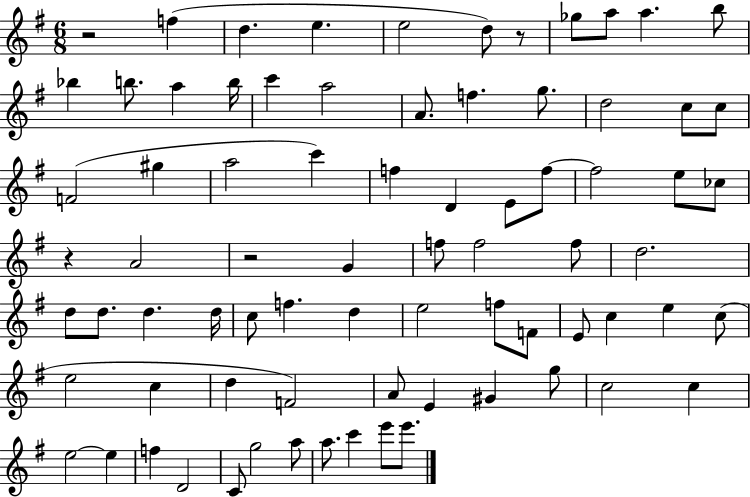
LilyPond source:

{
  \clef treble
  \numericTimeSignature
  \time 6/8
  \key g \major
  r2 f''4( | d''4. e''4. | e''2 d''8) r8 | ges''8 a''8 a''4. b''8 | \break bes''4 b''8. a''4 b''16 | c'''4 a''2 | a'8. f''4. g''8. | d''2 c''8 c''8 | \break f'2( gis''4 | a''2 c'''4) | f''4 d'4 e'8 f''8~ | f''2 e''8 ces''8 | \break r4 a'2 | r2 g'4 | f''8 f''2 f''8 | d''2. | \break d''8 d''8. d''4. d''16 | c''8 f''4. d''4 | e''2 f''8 f'8 | e'8 c''4 e''4 c''8( | \break e''2 c''4 | d''4 f'2) | a'8 e'4 gis'4 g''8 | c''2 c''4 | \break e''2~ e''4 | f''4 d'2 | c'8 g''2 a''8 | a''8. c'''4 e'''8 e'''8. | \break \bar "|."
}